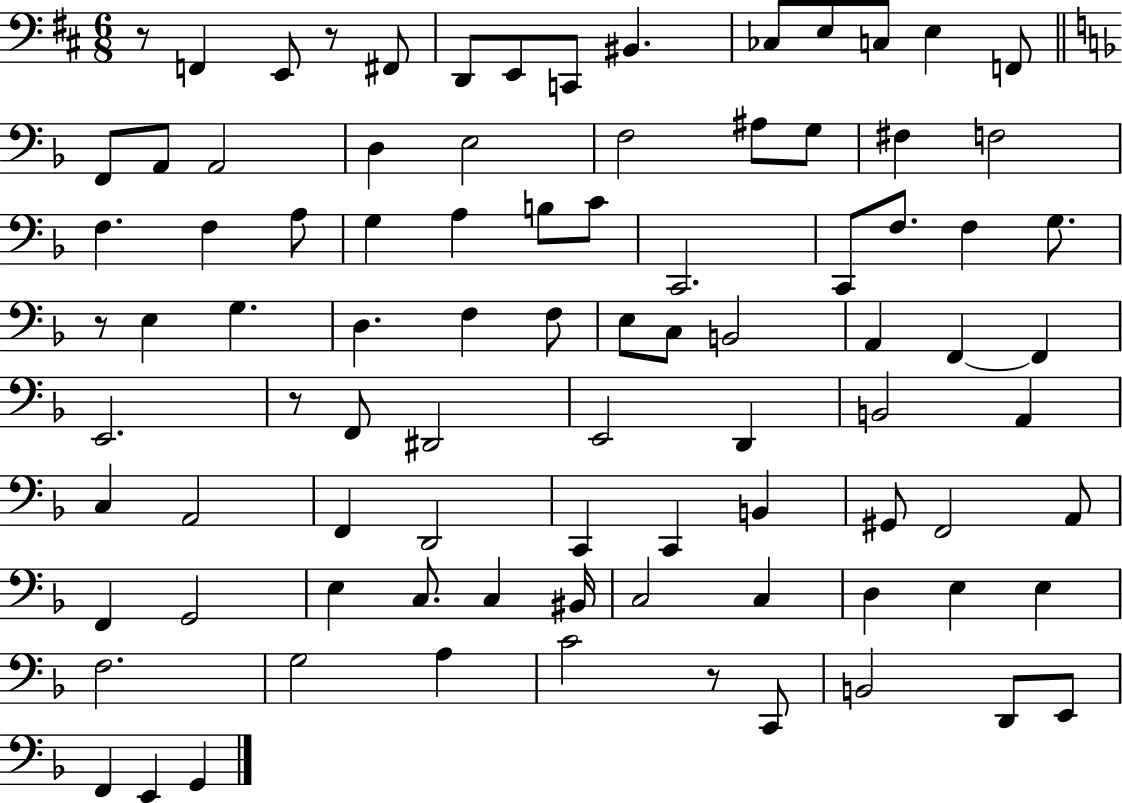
R/e F2/q E2/e R/e F#2/e D2/e E2/e C2/e B#2/q. Cb3/e E3/e C3/e E3/q F2/e F2/e A2/e A2/h D3/q E3/h F3/h A#3/e G3/e F#3/q F3/h F3/q. F3/q A3/e G3/q A3/q B3/e C4/e C2/h. C2/e F3/e. F3/q G3/e. R/e E3/q G3/q. D3/q. F3/q F3/e E3/e C3/e B2/h A2/q F2/q F2/q E2/h. R/e F2/e D#2/h E2/h D2/q B2/h A2/q C3/q A2/h F2/q D2/h C2/q C2/q B2/q G#2/e F2/h A2/e F2/q G2/h E3/q C3/e. C3/q B#2/s C3/h C3/q D3/q E3/q E3/q F3/h. G3/h A3/q C4/h R/e C2/e B2/h D2/e E2/e F2/q E2/q G2/q